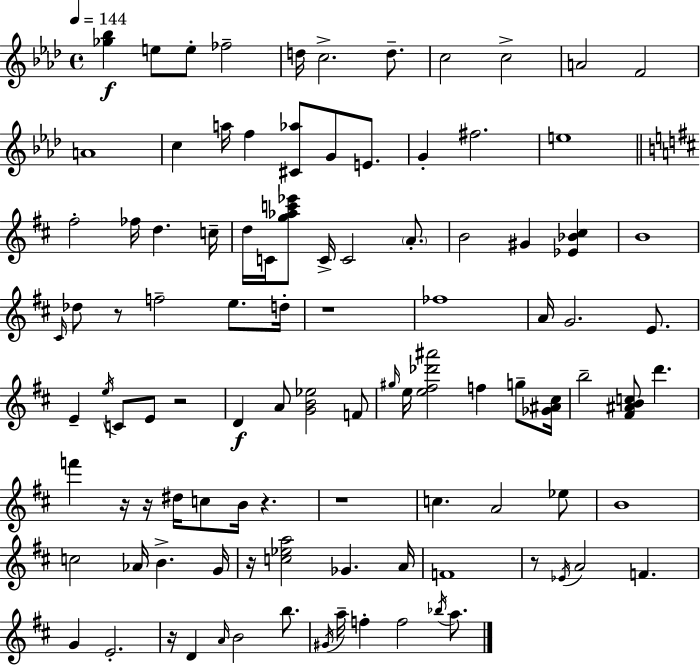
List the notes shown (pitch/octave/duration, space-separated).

[Gb5,Bb5]/q E5/e E5/e Fb5/h D5/s C5/h. D5/e. C5/h C5/h A4/h F4/h A4/w C5/q A5/s F5/q [C#4,Ab5]/e G4/e E4/e. G4/q F#5/h. E5/w F#5/h Fb5/s D5/q. C5/s D5/s C4/s [G5,Ab5,C6,Eb6]/e C4/s C4/h A4/e. B4/h G#4/q [Eb4,Bb4,C#5]/q B4/w {C#4/s} Db5/e R/e F5/h E5/e. D5/s R/w Fb5/w A4/s G4/h. E4/e. E4/q {E5/s} C4/e E4/e R/h D4/q A4/e [G4,B4,Eb5]/h F4/e {G#5/s} E5/s [E5,F#5,Db6,A#6]/h F5/q G5/e [Gb4,A#4,C#5]/s B5/h [F#4,A#4,B4,C5]/e D6/q. F6/q R/s R/s D#5/s C5/e B4/s R/q. R/w C5/q. A4/h Eb5/e B4/w C5/h Ab4/s B4/q. G4/s R/s [C5,Eb5,A5]/h Gb4/q. A4/s F4/w R/e {Eb4/s} A4/h F4/q. G4/q E4/h. R/s D4/q {A4/s} B4/h B5/e. {G#4/s} A5/s F5/q F5/h {Bb5/s} A5/e.